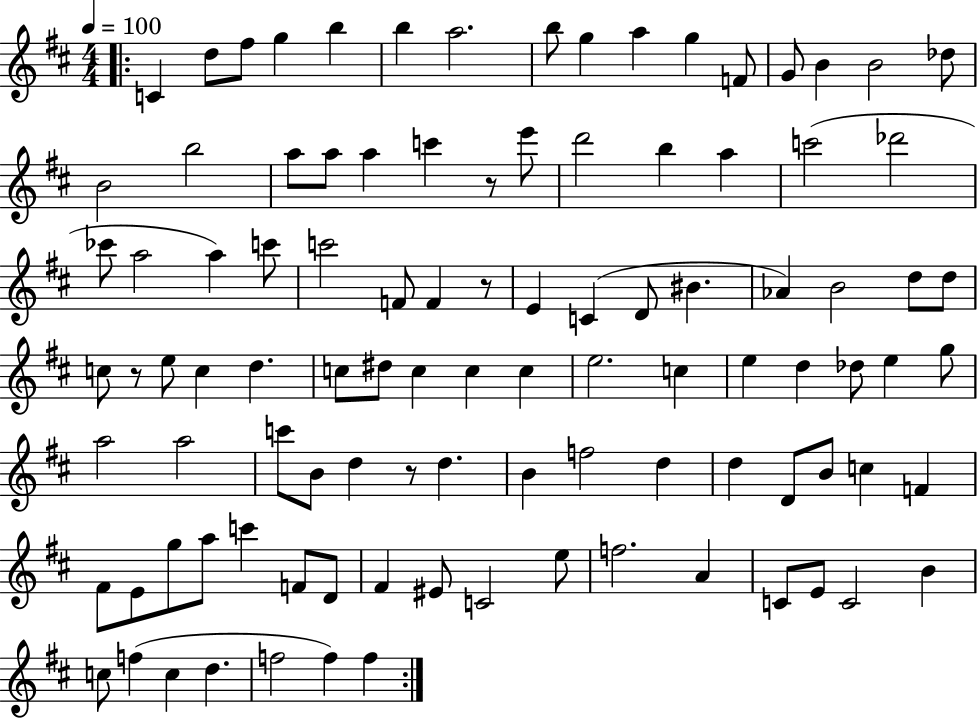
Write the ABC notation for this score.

X:1
T:
M:4/4
L:1/8
Q:1/4=100
K:D
|: =C2 d f g2 b2 | b2 a6 | b g2 a2 g2 =F | G B2 B4 _d |
B4 b4 | a a a2 =c'2 z e' | d'4 b2 a2 | (=c'4 _d'4 |
_c' a4 a2) =c' | =c'4 =F =F2 z | E2 (=C2 D ^B3 | _A2) B4 d d |
=c z e =c2 d3 | =c ^d =c2 =c2 =c2 | e6 =c2 | e2 d2 _d e2 g |
a4 a4 | =c' B d2 z d3 | B2 =f4 d2 | d2 D B =c2 =F2 |
F E g a =c'2 =F D | F2 ^E =C4 =e | =f6 A2 | =C E =C4 B2 |
=c (=f2 =c2 d3 | =f4 =f2) =f2 :|